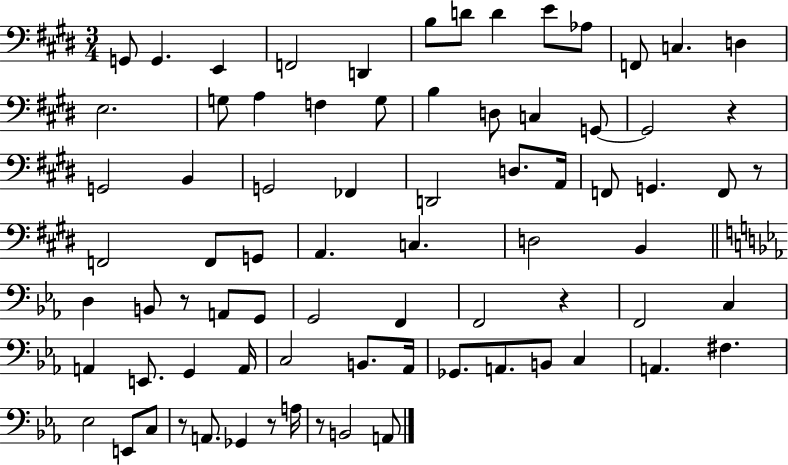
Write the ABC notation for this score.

X:1
T:
M:3/4
L:1/8
K:E clef=bass
=G,, =G,,3 E,,2 | =F,,4 =D,,2 | B, =D =D2 E _A, | =F,, =C,3 =D,2 |
E,6 | =G, A,2 =F,2 =G, | B,2 =D, =C,2 =G,,- | =G,,4 z2 |
=G,,4 B,,2 | =G,,4 _F,,2 | =D,,4 =D,3/2 A,,/2 | =F,, =G,,3 =F,, z |
=F,,4 =F,, =G,, | A,,3 =C,3 | =D,4 B,,2 ||
K:Cm clef=bass
D,2 =B,, z =A,, G,, | G,,4 F,,2 | F,,4 z2 | F,,4 C,2 |
=A,,2 =E,,3/2 G,,2 =A,,/2 | C,4 =B,,3/2 A,,/2 | _G,,3/2 =A,,3/2 =B,, C,2 | =A,,3 ^F,3 |
E,4 =E,, C, | z =A,,3/2 _G,,2 z =A,/2 | z =B,,4 =A,, |]